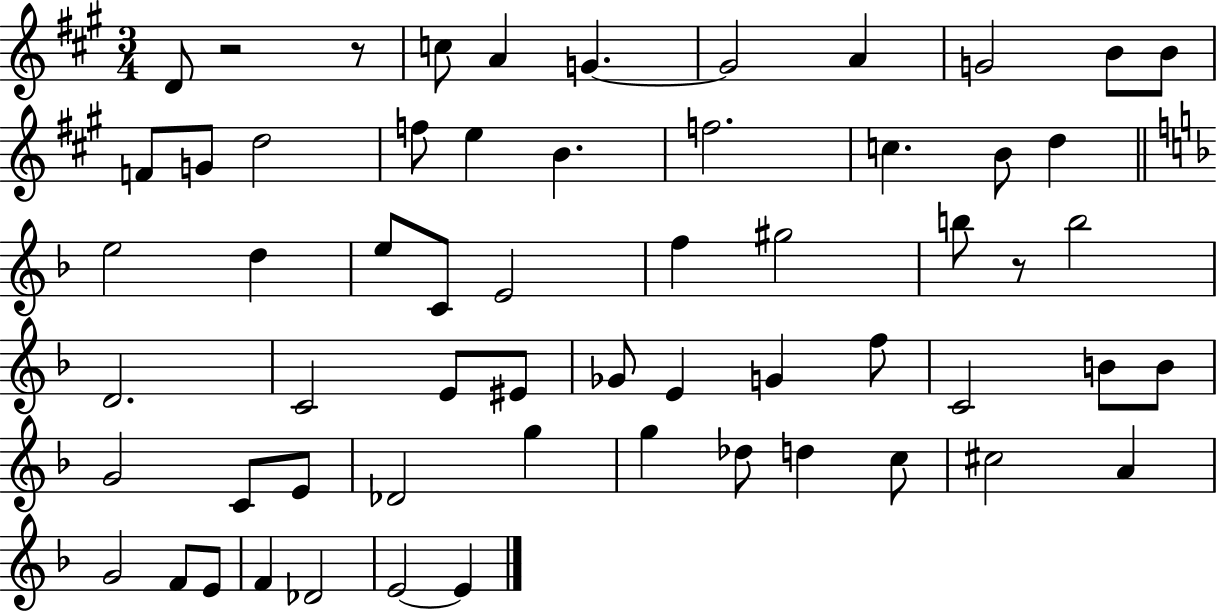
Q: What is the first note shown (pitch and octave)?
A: D4